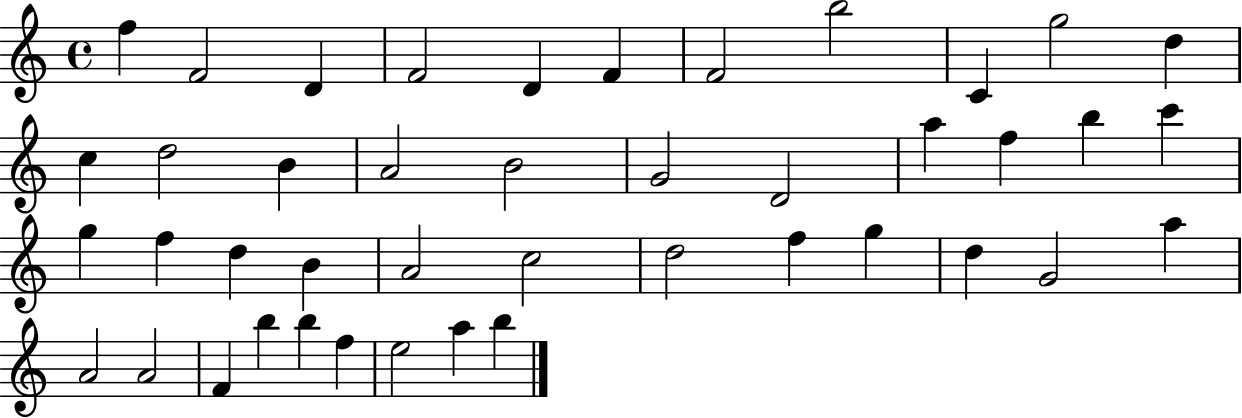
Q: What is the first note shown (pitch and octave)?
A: F5